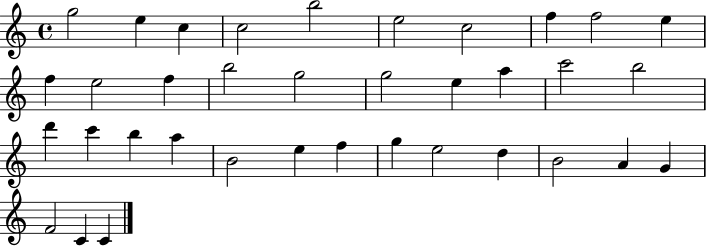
X:1
T:
M:C
L:1/8
K:C
g4 e2 c2 | c4 b4 | e4 c4 | f2 f4 e2 |
f2 e4 f2 | b4 g4 | g4 e2 a2 | c'4 b4 |
d'2 c'2 b2 a2 | B4 e2 f2 | g2 e4 d2 | B4 A2 G2 |
F4 C2 C2 |]